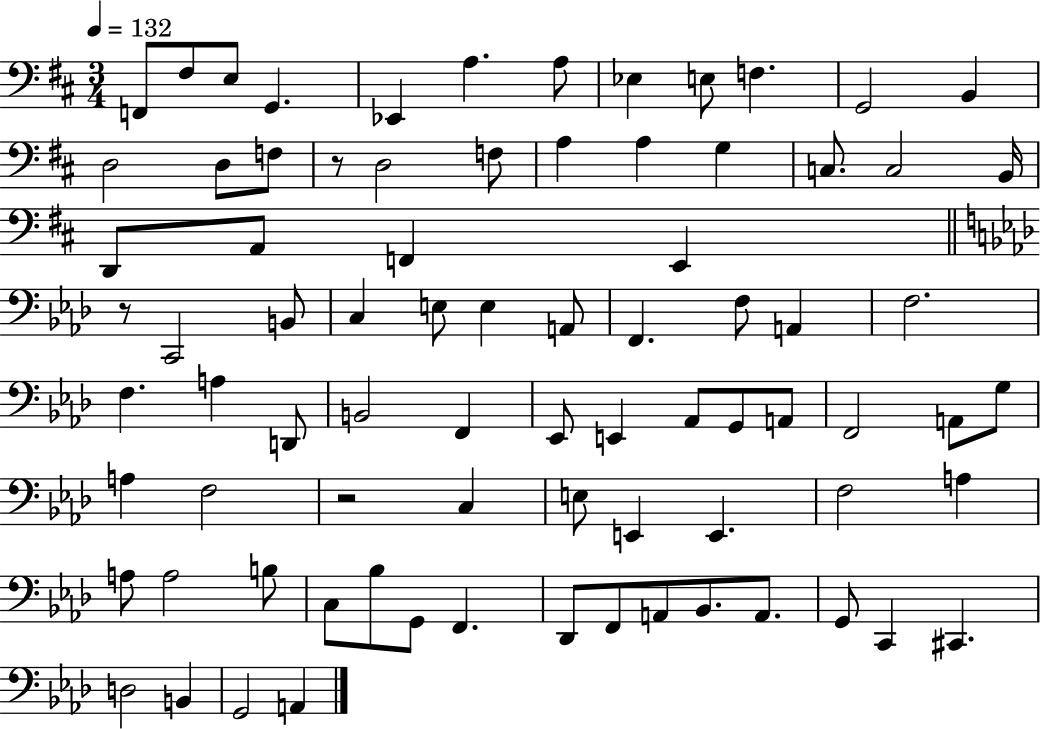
F2/e F#3/e E3/e G2/q. Eb2/q A3/q. A3/e Eb3/q E3/e F3/q. G2/h B2/q D3/h D3/e F3/e R/e D3/h F3/e A3/q A3/q G3/q C3/e. C3/h B2/s D2/e A2/e F2/q E2/q R/e C2/h B2/e C3/q E3/e E3/q A2/e F2/q. F3/e A2/q F3/h. F3/q. A3/q D2/e B2/h F2/q Eb2/e E2/q Ab2/e G2/e A2/e F2/h A2/e G3/e A3/q F3/h R/h C3/q E3/e E2/q E2/q. F3/h A3/q A3/e A3/h B3/e C3/e Bb3/e G2/e F2/q. Db2/e F2/e A2/e Bb2/e. A2/e. G2/e C2/q C#2/q. D3/h B2/q G2/h A2/q